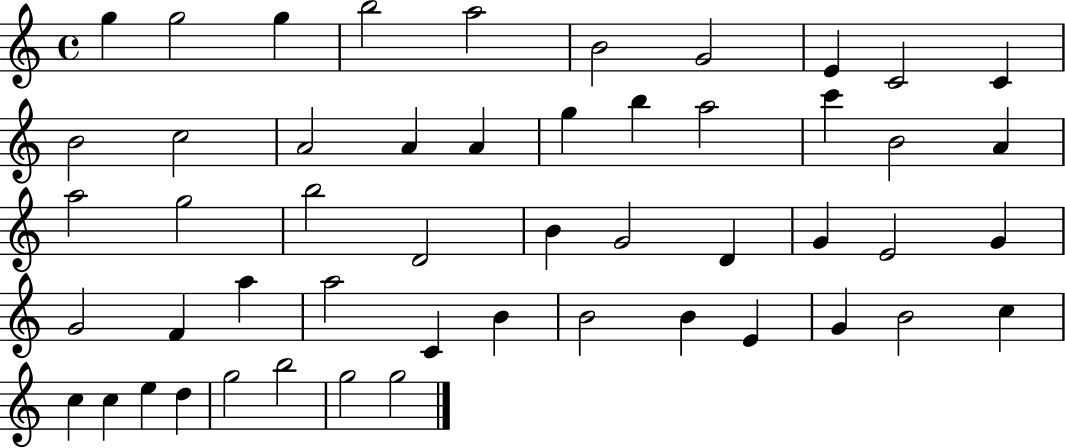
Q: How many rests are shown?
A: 0